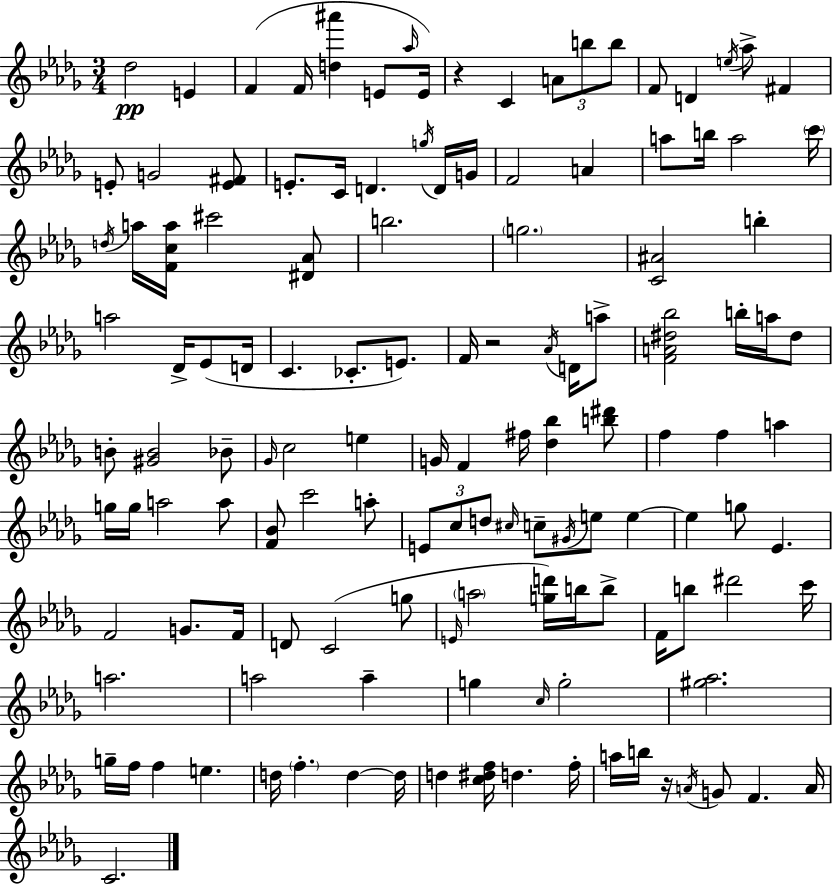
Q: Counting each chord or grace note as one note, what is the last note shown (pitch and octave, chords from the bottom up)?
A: C4